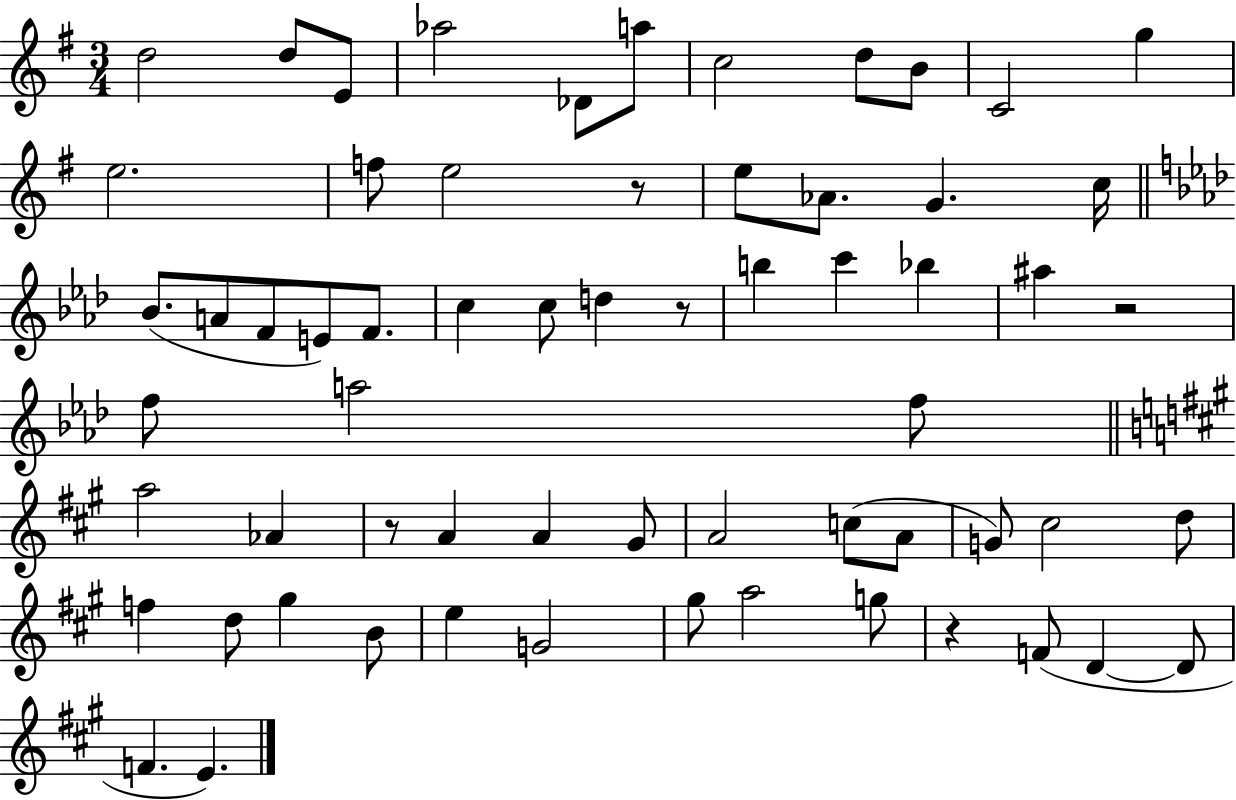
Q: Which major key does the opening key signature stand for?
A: G major